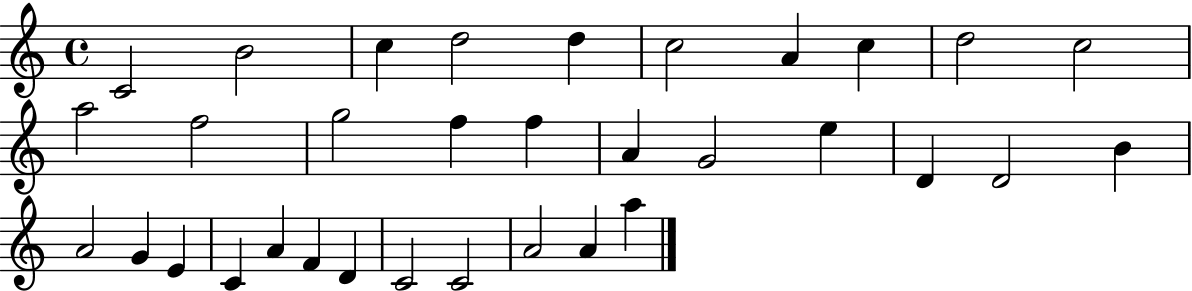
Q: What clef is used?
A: treble